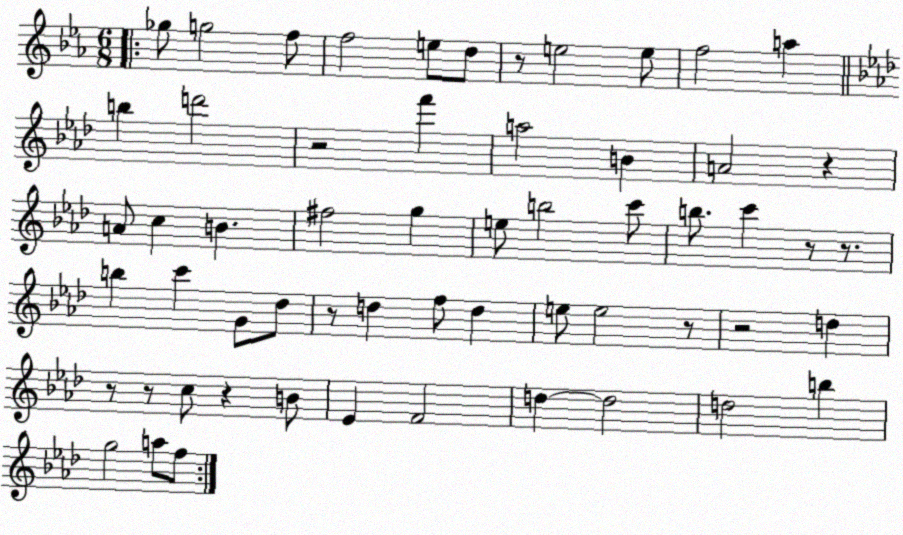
X:1
T:
M:6/8
L:1/8
K:Eb
|: _g =g4 f | f4 =e d | z =e4 =e | f4 =a2 ||
K:Ab
=b2 =d'4 | z4 f'2 | =a4 =B2 | =A4 z2 |
=A c2 =B3 | ^f4 g2 | =e =b4 c' | =b3/2 c'2 z z3/2 |
=b2 c'2 G d | z =d2 f =d2 | =e =e4 z | z4 =d2 |
z z c z2 =B | E2 F4 | =d2- =d4 | =d4 =b2 |
g4 =a f :|